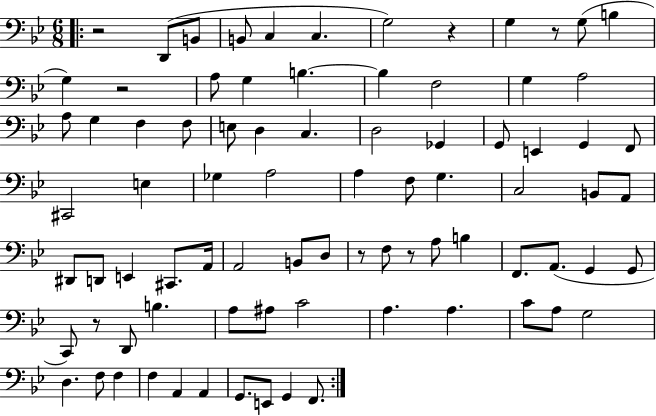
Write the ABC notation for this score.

X:1
T:
M:6/8
L:1/8
K:Bb clef=bass
|: z4 (D,, =B,, | =B,, C,2 C,3 | G,4) z2 | G,2 z (G, =B,2 |
G,2) z4 | A, G,2 =B,3- | =B,2 F,4 | G,2 A,4 |
A, G,2 F,2 F, | =E, D,2 C,3 | D,4 _G,,2 | G,, =E,,2 G,,2 F,, |
^C,,4 =E,2 | _G,2 A,4 | A,2 F, G,3 | C,4 =B,, A,, |
^D,, =D,, =E,,2 ^C,,3/2 A,,/2 | A,,4 =B,, D, | z F, z A, =B,2 | F,,3/2 (A,,3/2 G,,2 G,, |
C,,) z D,, =B,3 | A, ^A, C4 | A,3 A,3 | C A, G,4 |
D,3 F, F,2 | F,2 A,,2 A,,2 | G,,3/2 =E,, G,,2 F,,3/2 :|